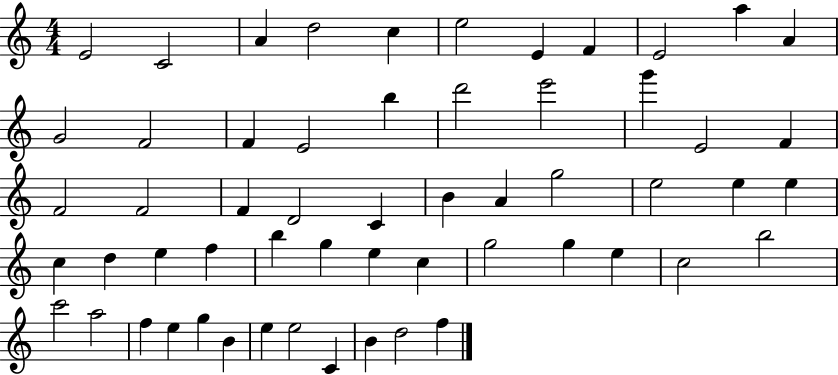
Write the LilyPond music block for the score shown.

{
  \clef treble
  \numericTimeSignature
  \time 4/4
  \key c \major
  e'2 c'2 | a'4 d''2 c''4 | e''2 e'4 f'4 | e'2 a''4 a'4 | \break g'2 f'2 | f'4 e'2 b''4 | d'''2 e'''2 | g'''4 e'2 f'4 | \break f'2 f'2 | f'4 d'2 c'4 | b'4 a'4 g''2 | e''2 e''4 e''4 | \break c''4 d''4 e''4 f''4 | b''4 g''4 e''4 c''4 | g''2 g''4 e''4 | c''2 b''2 | \break c'''2 a''2 | f''4 e''4 g''4 b'4 | e''4 e''2 c'4 | b'4 d''2 f''4 | \break \bar "|."
}